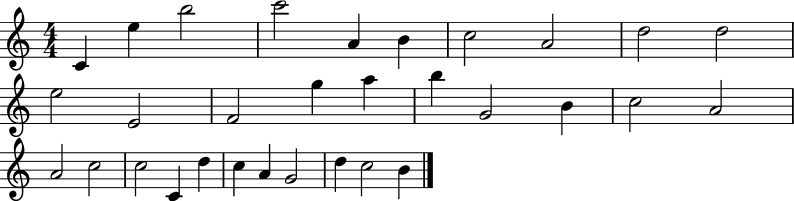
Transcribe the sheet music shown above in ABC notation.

X:1
T:
M:4/4
L:1/8
K:C
C2 e2 b4 | c'4 A2 B2 | c4 A4 | d4 d4 |
e4 E4 | F4 g2 a2 | b2 G4 B2 | c4 A4 |
A4 c4 | c4 C2 d2 | c2 A2 G4 | d2 c4 B2 |]